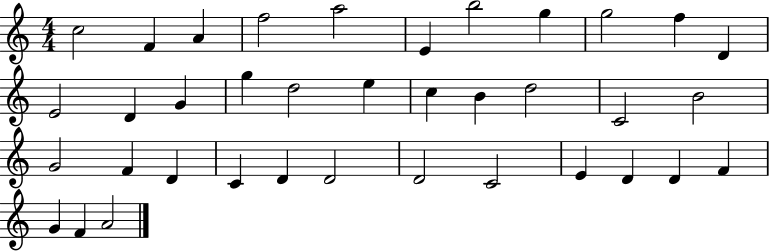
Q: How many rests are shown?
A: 0